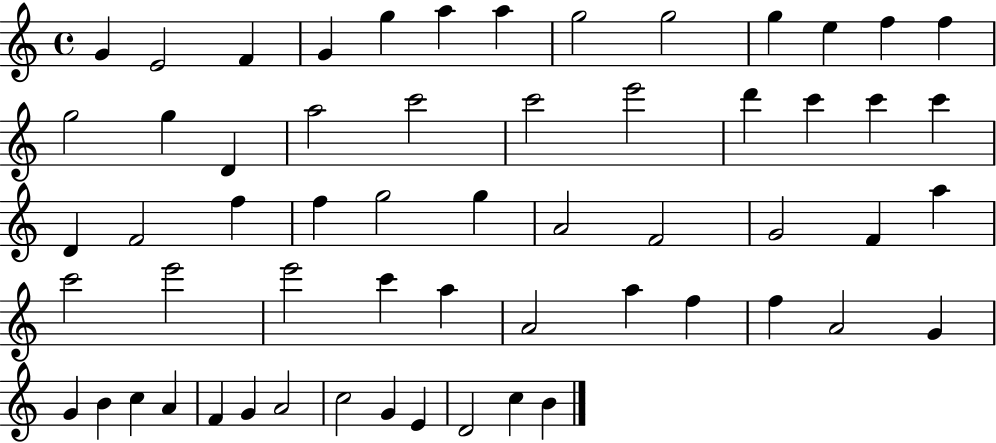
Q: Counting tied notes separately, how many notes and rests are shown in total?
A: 59